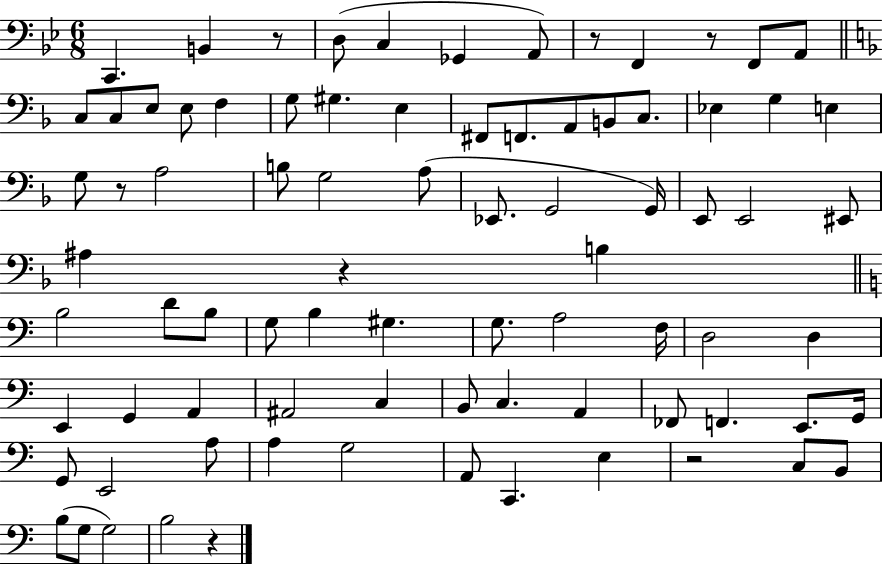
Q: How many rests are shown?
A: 7